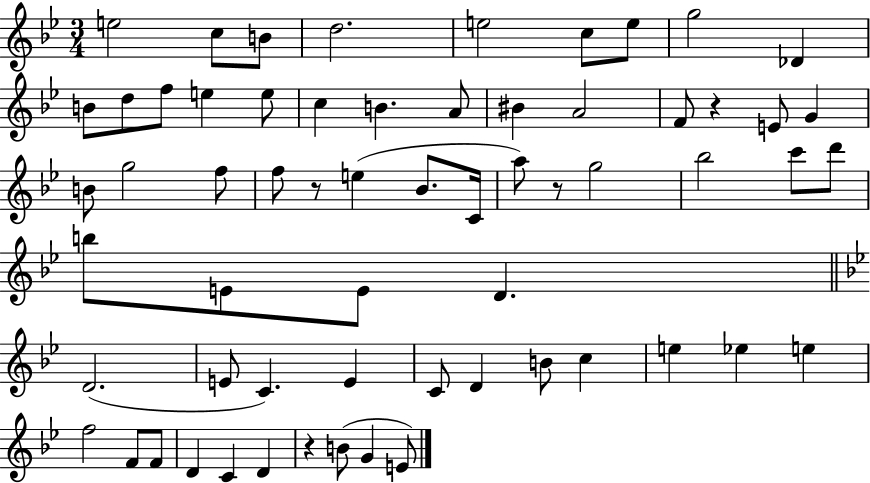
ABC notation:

X:1
T:
M:3/4
L:1/8
K:Bb
=e4 c =B | d6 | =e4 c =e | g4 _D2 |
=B d f =e2 =e | c2 =B3 A | ^B2 A4 | F z2 =E G2 |
=B g4 f | f z (=e2 B3/2 C/2 | a) z g4 | b4 c' d' |
=b =E =E D3 ||
K:Bb
(D6 | =E C3) =E2 | C D2 =B c2 | =e2 _e2 =e2 |
f4 F F | D2 C2 D2 | z2 (=B G2 =E) |]